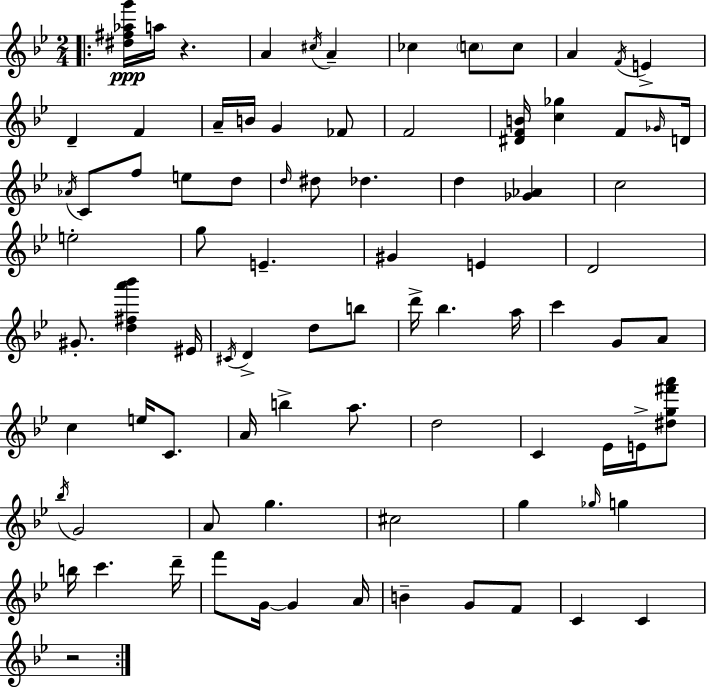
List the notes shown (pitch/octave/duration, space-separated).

[D#5,F#5,Ab5,G6]/s A5/s R/q. A4/q {C#5/s} A4/q Cb5/q C5/e C5/e A4/q {F4/s} E4/q D4/q F4/q A4/s B4/s G4/q Fb4/e F4/h [D#4,F4,B4]/s [C5,Gb5]/q F4/e {Gb4/s} D4/s {Ab4/s} C4/e F5/e E5/e D5/e {D5/s} D#5/e Db5/q. D5/q [Gb4,Ab4]/q C5/h E5/h G5/e E4/q. G#4/q E4/q D4/h G#4/e. [D5,F#5,A6,Bb6]/q E#4/s {C#4/s} D4/q D5/e B5/e D6/s Bb5/q. A5/s C6/q G4/e A4/e C5/q E5/s C4/e. A4/s B5/q A5/e. D5/h C4/q Eb4/s E4/s [D#5,G5,F#6,A6]/e {Bb5/s} G4/h A4/e G5/q. C#5/h G5/q {Gb5/s} G5/q B5/s C6/q. D6/s F6/e G4/s G4/q A4/s B4/q G4/e F4/e C4/q C4/q R/h